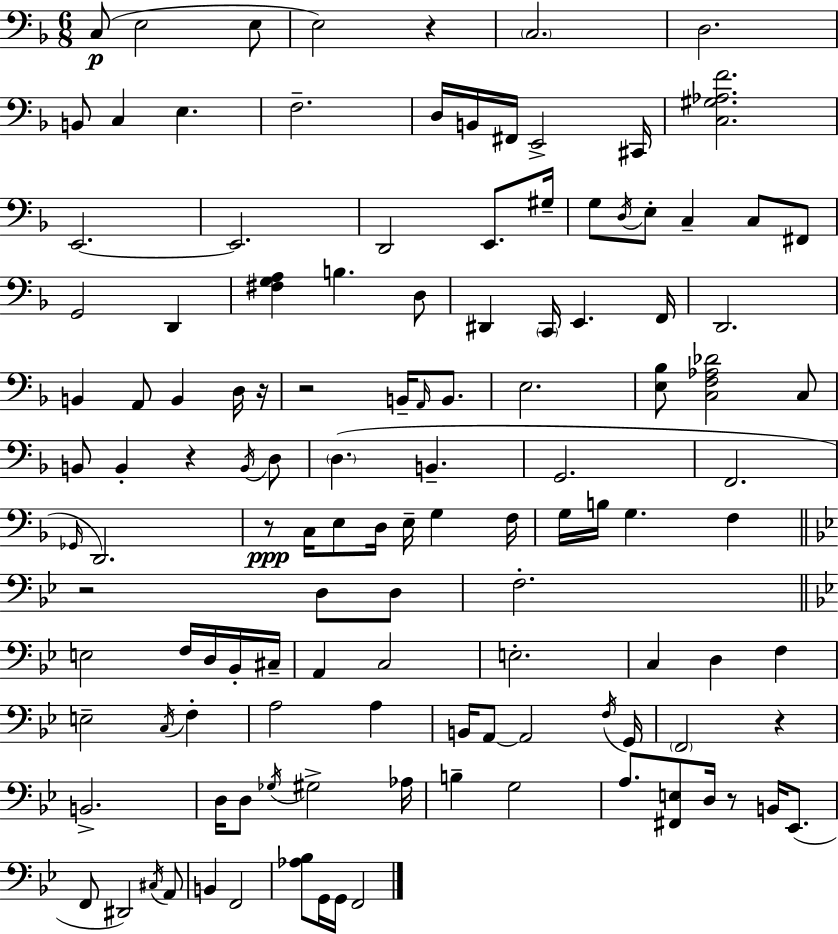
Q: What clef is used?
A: bass